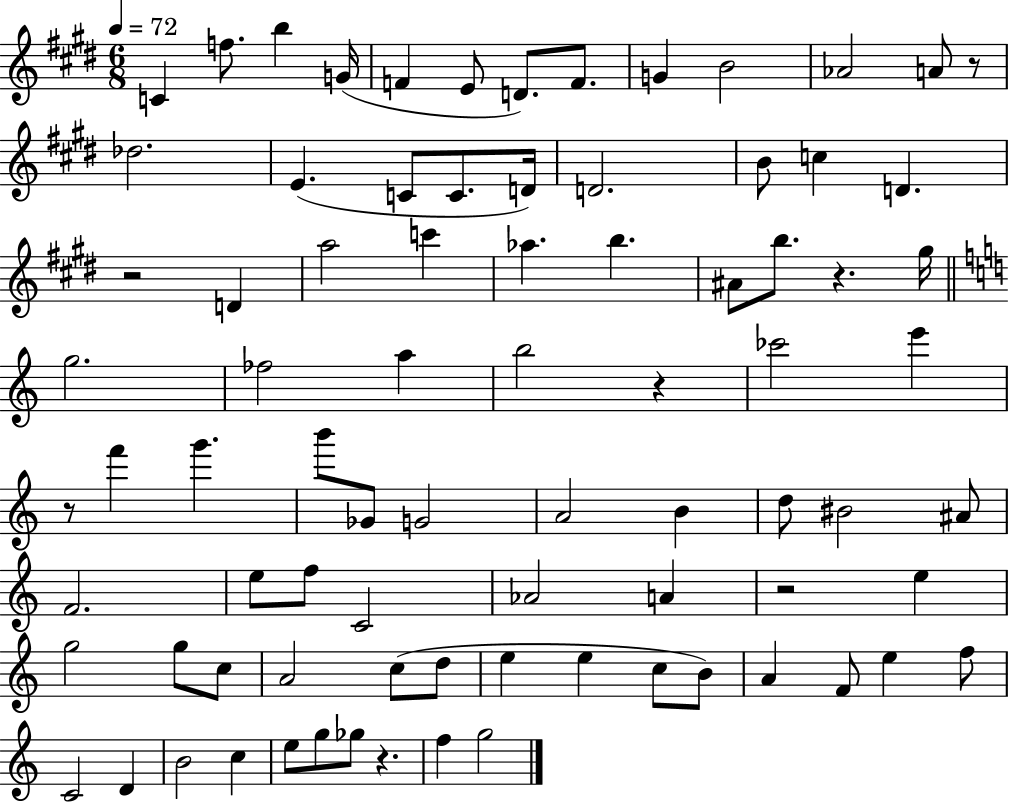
X:1
T:
M:6/8
L:1/8
Q:1/4=72
K:E
=C2 =f3/2 b2 (=G/2 | =F2 E =D3/2) =F3/2 | =G2 B4 | _A4 =A z |
_d6 | (E3 =C =C3/2 =D/2) | =D6 | B =c2 =D3 |
z4 =D2 | a4 =c'2 | _a3 b3 | ^A b3/2 z3 g/2 ||
K:Am
g6 | _f4 a2 | b4 z2 | _c'4 e'2 |
z f'2 g'3 | b' _G =G4 | A4 B2 | d ^B4 ^A |
F6 | e f C4 | _A4 =A2 | z4 e2 |
g4 g c | A4 (c d | e2 e2 c B) | A2 F e2 f |
C4 D2 | B4 c2 | e g _g z3 | f2 g4 |]